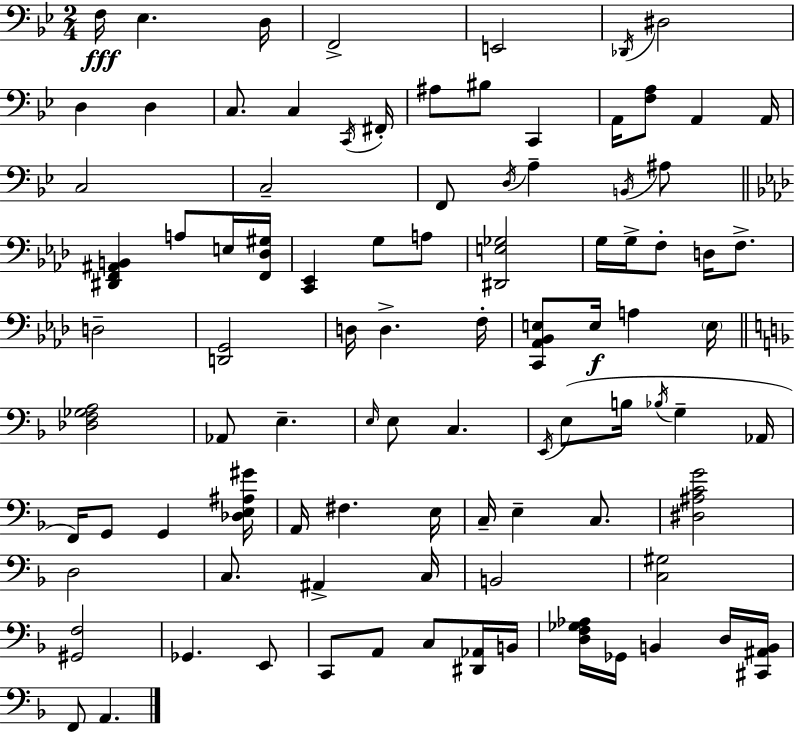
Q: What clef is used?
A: bass